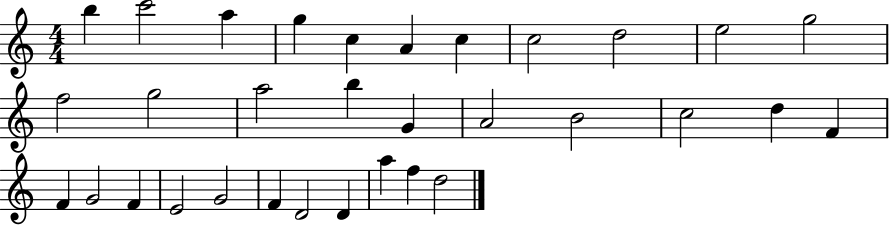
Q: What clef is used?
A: treble